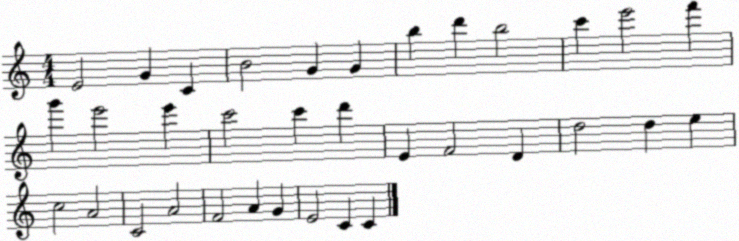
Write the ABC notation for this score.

X:1
T:
M:4/4
L:1/8
K:C
E4 G2 C2 | B4 G2 G2 | b2 d'2 b4 | c'2 e'4 f'2 |
g'2 e'4 e'2 | c'4 c'2 d'2 | E2 F4 D2 | d4 d2 e2 |
c4 A4 | C4 A4 | F4 A2 G2 | E4 C2 C2 |]